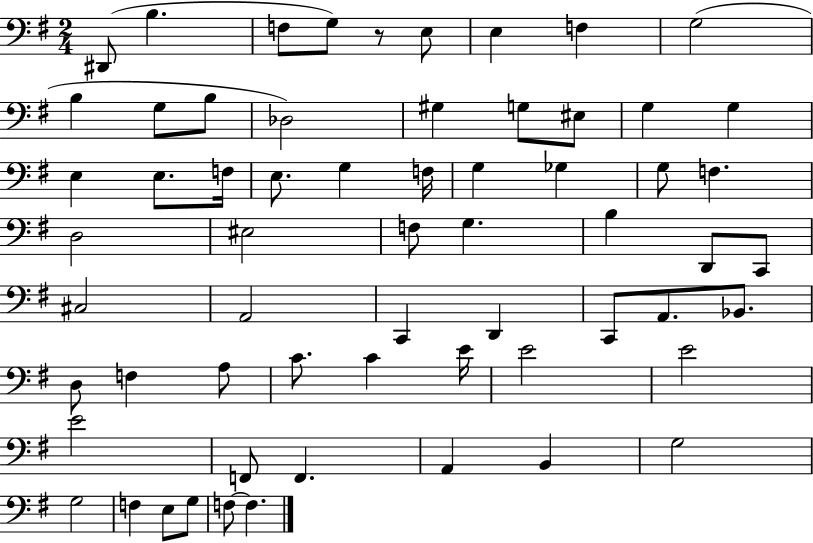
{
  \clef bass
  \numericTimeSignature
  \time 2/4
  \key g \major
  dis,8( b4. | f8 g8) r8 e8 | e4 f4 | g2( | \break b4 g8 b8 | des2) | gis4 g8 eis8 | g4 g4 | \break e4 e8. f16 | e8. g4 f16 | g4 ges4 | g8 f4. | \break d2 | eis2 | f8 g4. | b4 d,8 c,8 | \break cis2 | a,2 | c,4 d,4 | c,8 a,8. bes,8. | \break d8 f4 a8 | c'8. c'4 e'16 | e'2 | e'2 | \break e'2 | f,8 f,4. | a,4 b,4 | g2 | \break g2 | f4 e8 g8 | f8~ f4. | \bar "|."
}